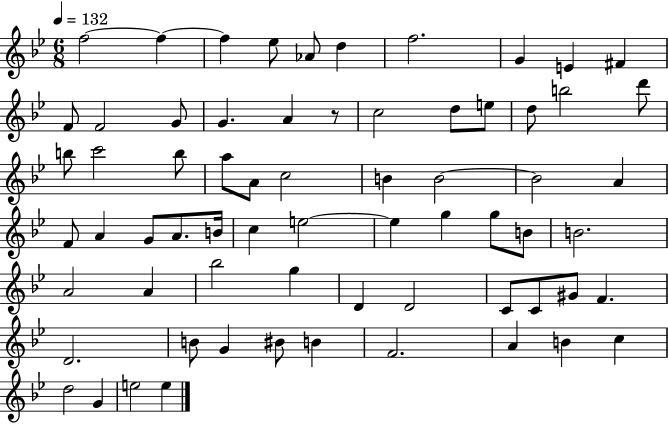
X:1
T:
M:6/8
L:1/8
Q:1/4=132
K:Bb
f4- f2- | f2 e _A d2 | f6 | G2 =E2 ^F2 |
F F4 G | G3 A2 z | c4 d =e | d =b4 d' |
=b c'4 =b | a A c4 | =B2 =B4- | =B4 A2 |
F A2 G A3/2 =B/2 | c2 =e4- | =e2 g2 g =B | =B6 |
A4 A2 | b4 g2 | D2 D4 | C C ^G F3 |
D6 | =B G2 ^B =B2 | F6 | A2 =B2 c2 |
d4 G2 | =e4 =e2 |]